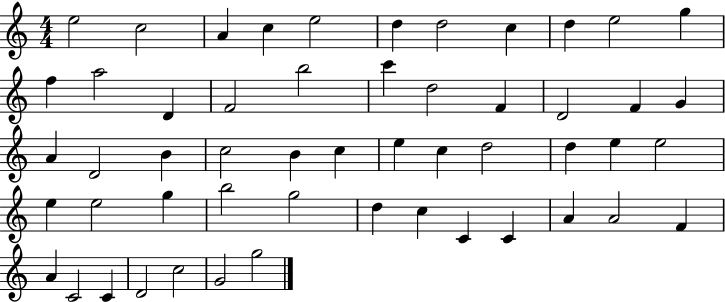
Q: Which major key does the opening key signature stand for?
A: C major